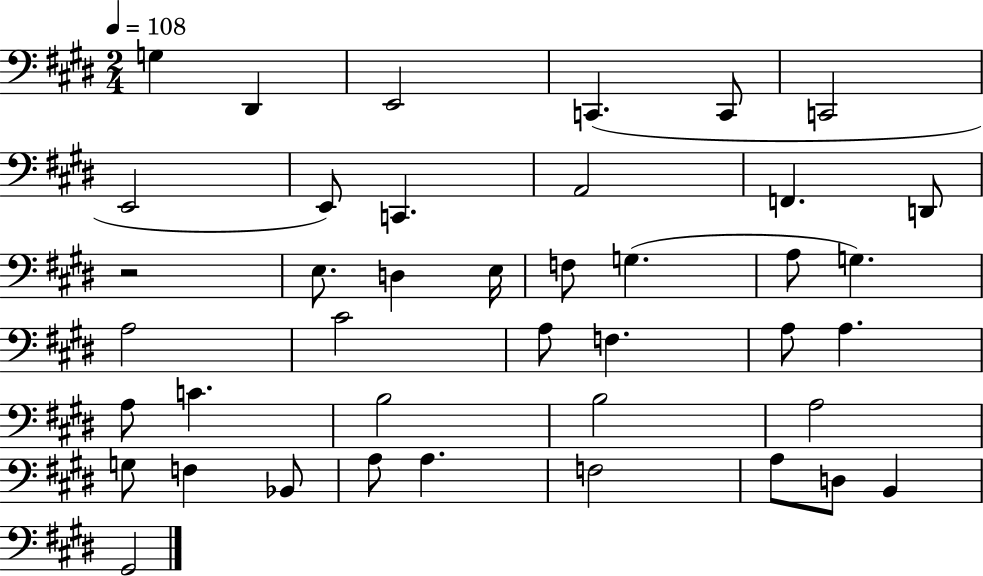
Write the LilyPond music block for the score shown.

{
  \clef bass
  \numericTimeSignature
  \time 2/4
  \key e \major
  \tempo 4 = 108
  g4 dis,4 | e,2 | c,4.( c,8 | c,2 | \break e,2 | e,8) c,4. | a,2 | f,4. d,8 | \break r2 | e8. d4 e16 | f8 g4.( | a8 g4.) | \break a2 | cis'2 | a8 f4. | a8 a4. | \break a8 c'4. | b2 | b2 | a2 | \break g8 f4 bes,8 | a8 a4. | f2 | a8 d8 b,4 | \break gis,2 | \bar "|."
}